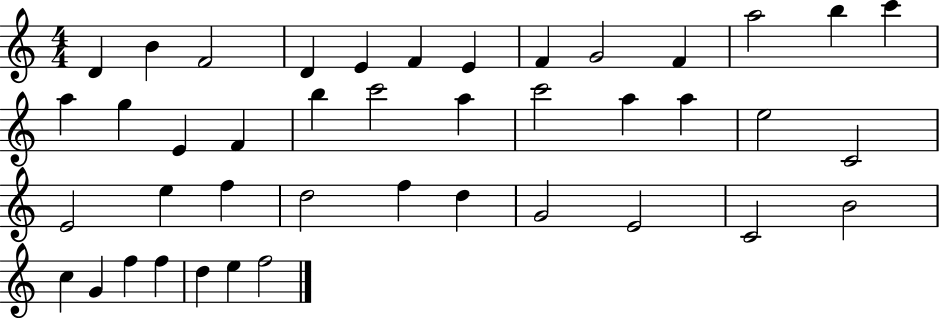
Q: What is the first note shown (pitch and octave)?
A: D4